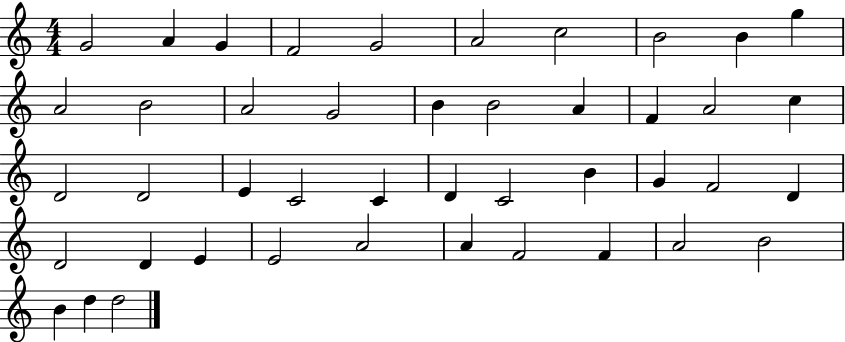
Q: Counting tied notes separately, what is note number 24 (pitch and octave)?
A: C4